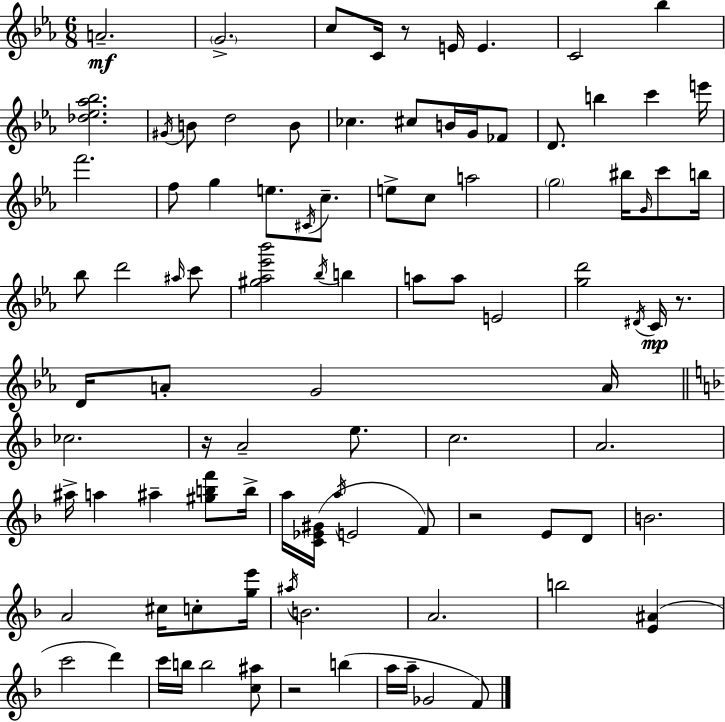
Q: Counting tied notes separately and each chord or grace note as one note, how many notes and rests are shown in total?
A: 96